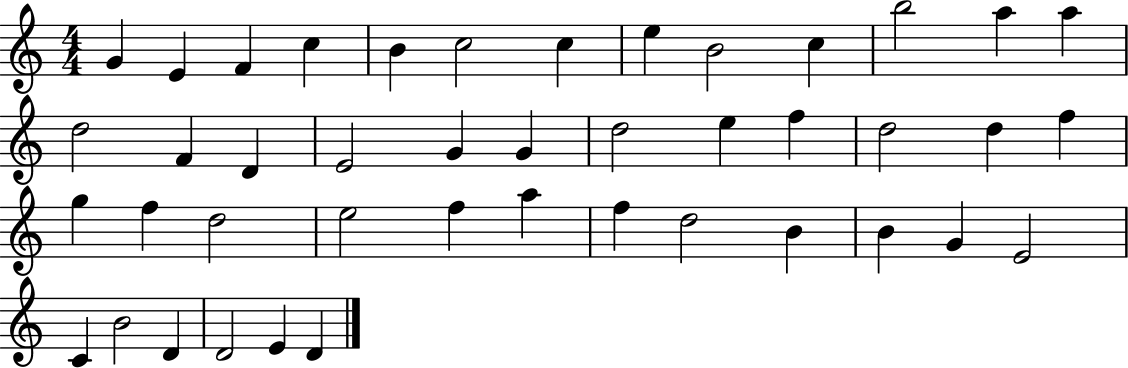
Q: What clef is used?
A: treble